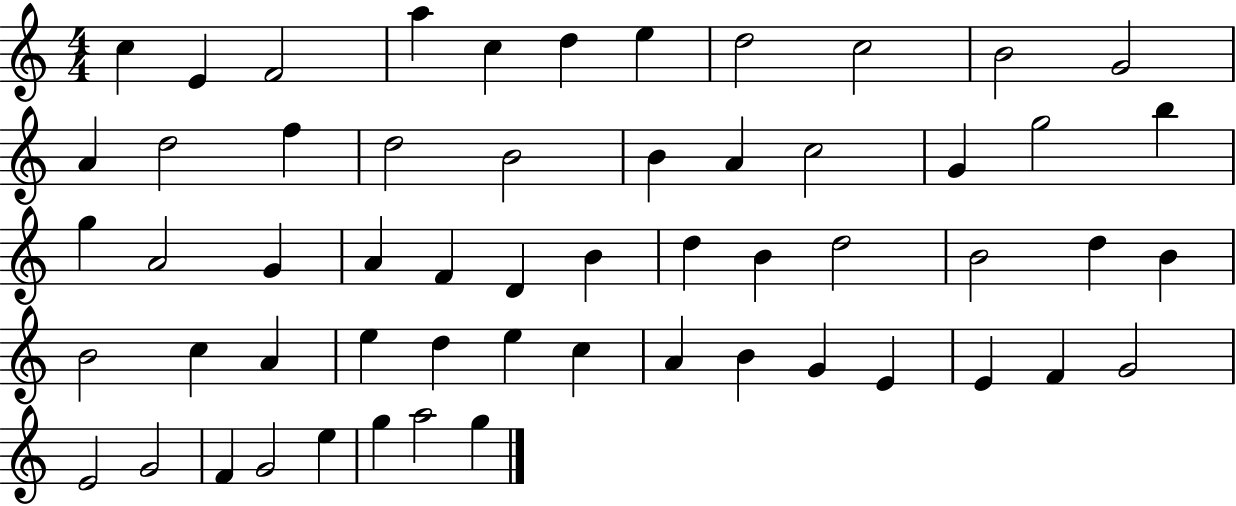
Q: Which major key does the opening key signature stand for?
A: C major